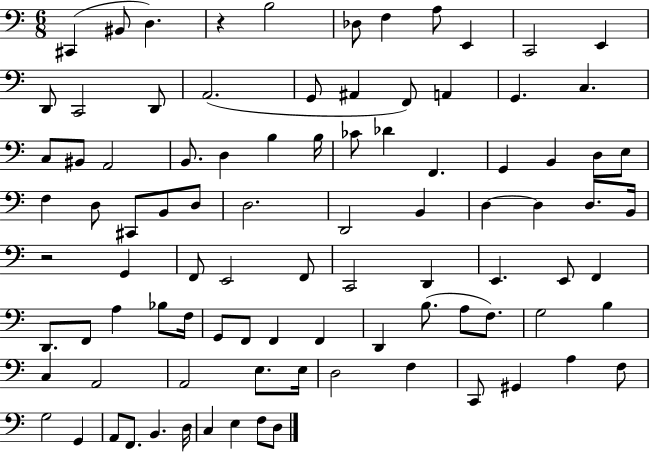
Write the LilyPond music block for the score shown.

{
  \clef bass
  \numericTimeSignature
  \time 6/8
  \key c \major
  cis,4( bis,8 d4.) | r4 b2 | des8 f4 a8 e,4 | c,2 e,4 | \break d,8 c,2 d,8 | a,2.( | g,8 ais,4 f,8) a,4 | g,4. c4. | \break c8 bis,8 a,2 | b,8. d4 b4 b16 | ces'8 des'4 f,4. | g,4 b,4 d8 e8 | \break f4 d8 cis,8 b,8 d8 | d2. | d,2 b,4 | d4~ d4 d8. b,16 | \break r2 g,4 | f,8 e,2 f,8 | c,2 d,4 | e,4. e,8 f,4 | \break d,8. f,8 a4 bes8 f16 | g,8 f,8 f,4 f,4 | d,4 b8.( a8 f8.) | g2 b4 | \break c4 a,2 | a,2 e8. e16 | d2 f4 | c,8 gis,4 a4 f8 | \break g2 g,4 | a,8 f,8. b,4. d16 | c4 e4 f8 d8 | \bar "|."
}